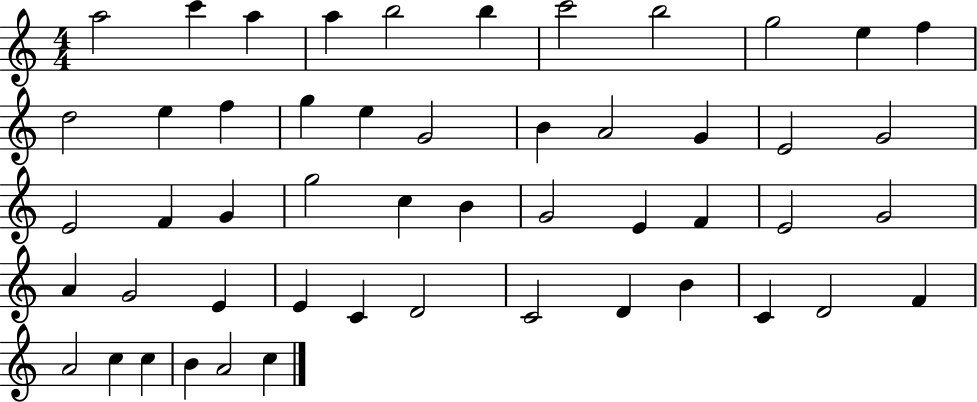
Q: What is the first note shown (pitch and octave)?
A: A5